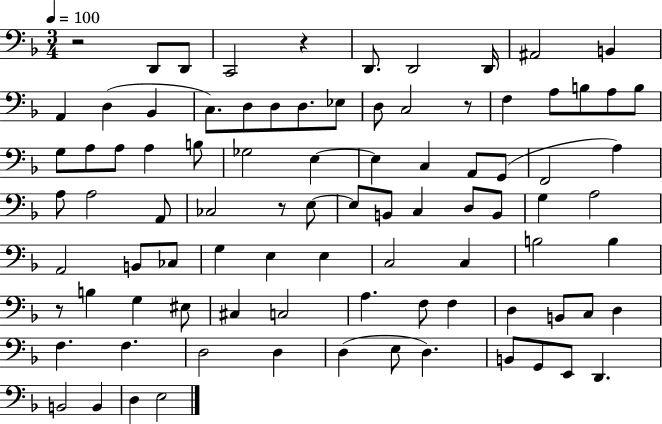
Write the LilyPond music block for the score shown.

{
  \clef bass
  \numericTimeSignature
  \time 3/4
  \key f \major
  \tempo 4 = 100
  r2 d,8 d,8 | c,2 r4 | d,8. d,2 d,16 | ais,2 b,4 | \break a,4 d4( bes,4 | c8.) d8 d8 d8. ees8 | d8 c2 r8 | f4 a8 b8 a8 b8 | \break g8 a8 a8 a4 b8 | ges2 e4~ | e4 c4 a,8 g,8( | f,2 a4) | \break a8 a2 a,8 | ces2 r8 e8~ | e8 b,8 c4 d8 b,8 | g4 a2 | \break a,2 b,8 ces8 | g4 e4 e4 | c2 c4 | b2 b4 | \break r8 b4 g4 eis8 | cis4 c2 | a4. f8 f4 | d4 b,8 c8 d4 | \break f4. f4. | d2 d4 | d4( e8 d4.) | b,8 g,8 e,8 d,4. | \break b,2 b,4 | d4 e2 | \bar "|."
}